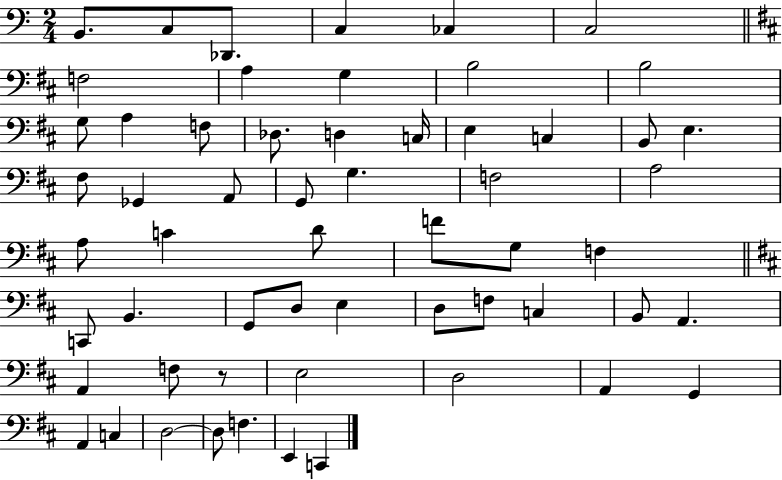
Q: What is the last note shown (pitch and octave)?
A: C2